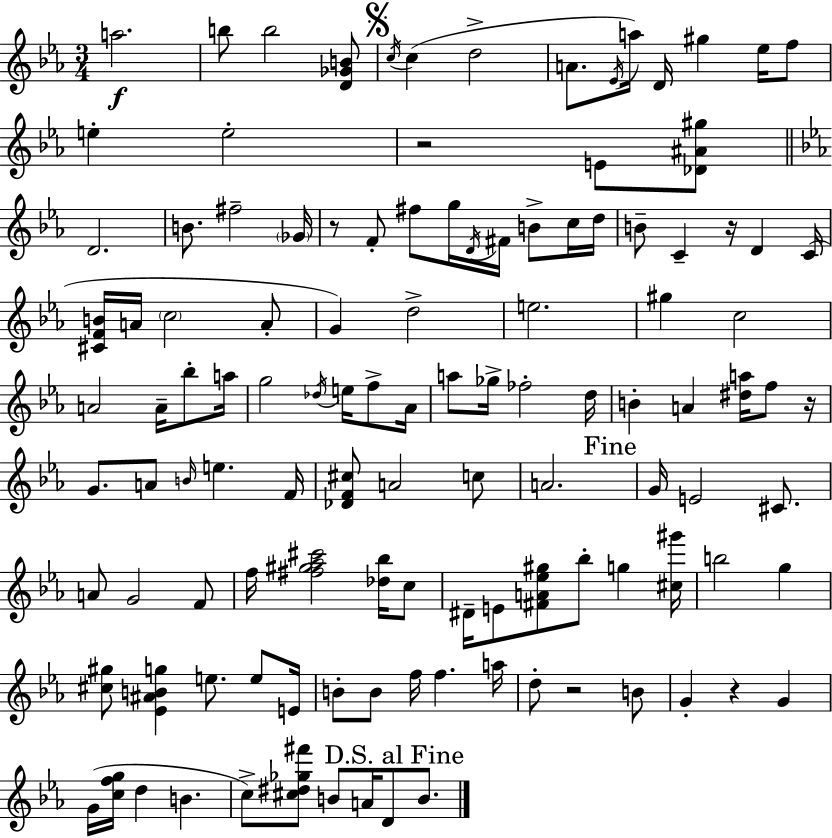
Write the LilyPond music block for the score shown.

{
  \clef treble
  \numericTimeSignature
  \time 3/4
  \key ees \major
  a''2.\f | b''8 b''2 <d' ges' b'>8 | \mark \markup { \musicglyph "scripts.segno" } \acciaccatura { c''16 }( c''4 d''2-> | a'8. \acciaccatura { ees'16 }) a''16 d'16 gis''4 ees''16 f''8 | \break e''4-. e''2-. | r2 e'8 <des' ais' gis''>8 | \bar "||" \break \key c \minor d'2. | b'8. fis''2-- \parenthesize ges'16 | r8 f'8-. fis''8 g''16 \acciaccatura { d'16 } fis'16 b'8-> c''16 d''16 | b'8-- c'4-- r16 d'4 c'16( | \break <cis' f' b'>16 a'16 \parenthesize c''2 a'8-. | g'4) d''2-> | e''2. | gis''4 c''2 | \break a'2 a'16-- bes''8-. a''16 | g''2 \acciaccatura { des''16 } e''16 f''8-> aes'16 | a''8 ges''16-> fes''2-. d''16 | b'4-. a'4 <dis'' a''>16 f''8 r16 | \break g'8. a'8 \grace { b'16 } e''4. f'16 | <des' f' cis''>8 a'2 c''8 | a'2. | \once \override Score.RehearsalMark.break-visibility = #begin-of-line-invisible \once \override Score.RehearsalMark.self-alignment-X = #RIGHT \mark "Fine" g'16 e'2 cis'8. | \break a'8 g'2 f'8 | f''16 <fis'' gis'' aes'' cis'''>2 <des'' bes''>16 c''8 | dis'16-- e'8 <fis' a' ees'' gis''>8 bes''8-. g''4 <cis'' gis'''>16 | b''2 g''4 | \break <cis'' gis''>8 <ees' ais' b' g''>4 e''8. e''8 e'16 | b'8-. b'8 f''16 f''4. a''16 | d''8-. r2 b'8 | g'4-. r4 g'4 | \break g'16( <c'' f'' g''>16 d''4 b'4. | c''8->) <cis'' dis'' ges'' fis'''>8 b'8 a'16 d'8 b'8. | \once \override Score.RehearsalMark.break-visibility = #begin-of-line-invisible \once \override Score.RehearsalMark.self-alignment-X = #RIGHT \mark "D.S. al Fine" \bar "|."
}